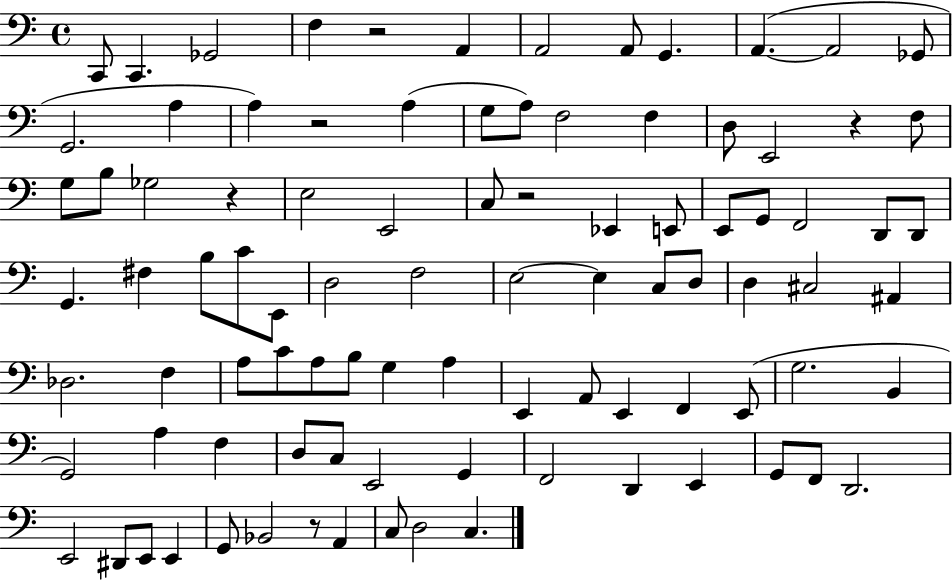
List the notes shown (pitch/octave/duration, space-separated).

C2/e C2/q. Gb2/h F3/q R/h A2/q A2/h A2/e G2/q. A2/q. A2/h Gb2/e G2/h. A3/q A3/q R/h A3/q G3/e A3/e F3/h F3/q D3/e E2/h R/q F3/e G3/e B3/e Gb3/h R/q E3/h E2/h C3/e R/h Eb2/q E2/e E2/e G2/e F2/h D2/e D2/e G2/q. F#3/q B3/e C4/e E2/e D3/h F3/h E3/h E3/q C3/e D3/e D3/q C#3/h A#2/q Db3/h. F3/q A3/e C4/e A3/e B3/e G3/q A3/q E2/q A2/e E2/q F2/q E2/e G3/h. B2/q G2/h A3/q F3/q D3/e C3/e E2/h G2/q F2/h D2/q E2/q G2/e F2/e D2/h. E2/h D#2/e E2/e E2/q G2/e Bb2/h R/e A2/q C3/e D3/h C3/q.